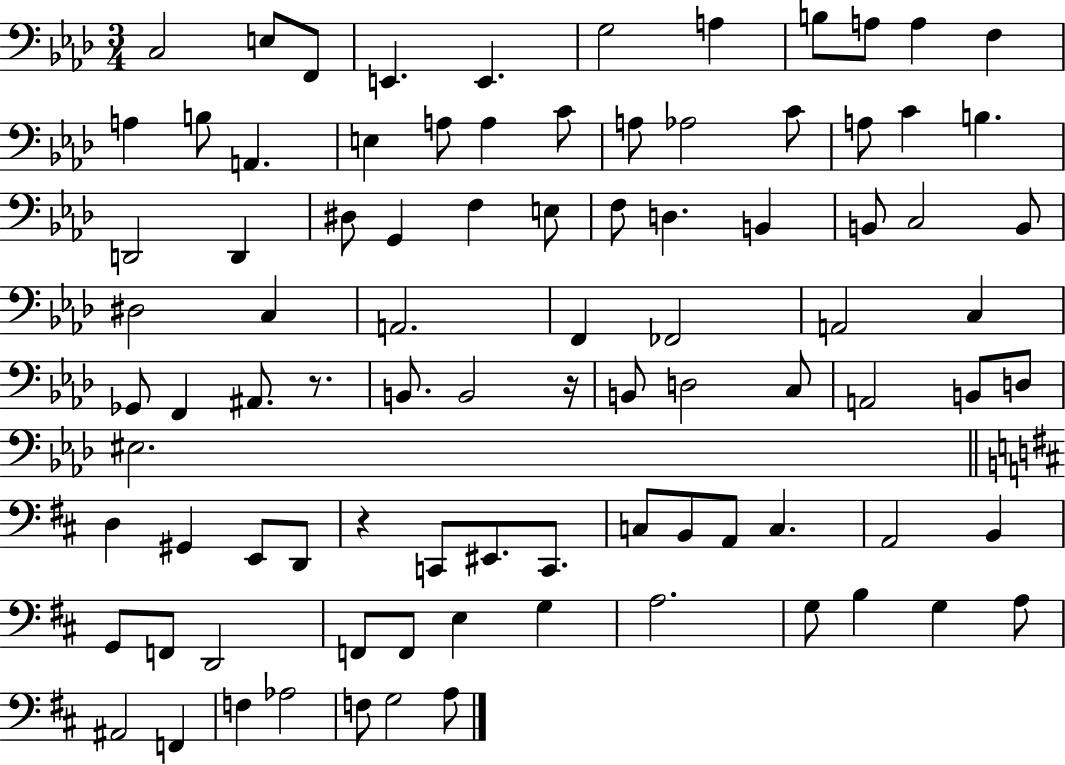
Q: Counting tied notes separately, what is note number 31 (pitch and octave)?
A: F3